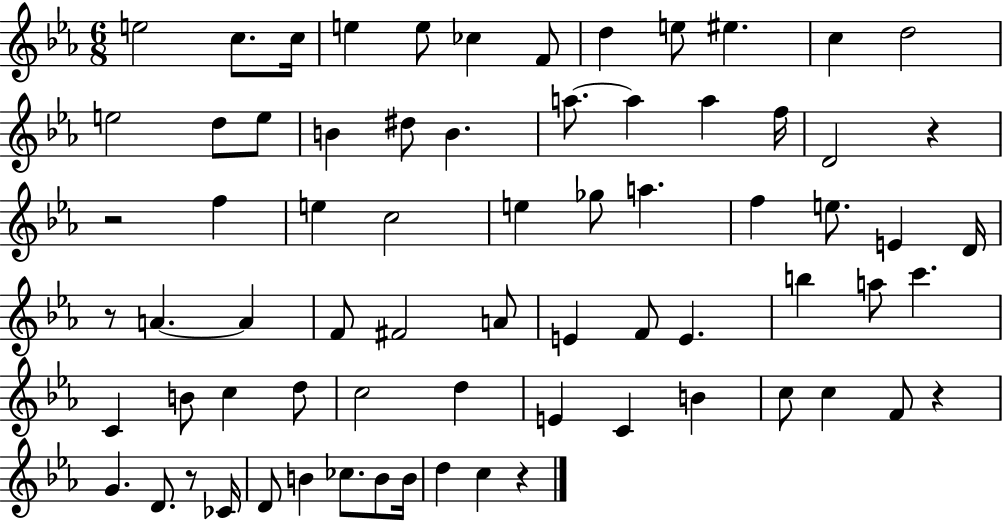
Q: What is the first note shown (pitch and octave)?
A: E5